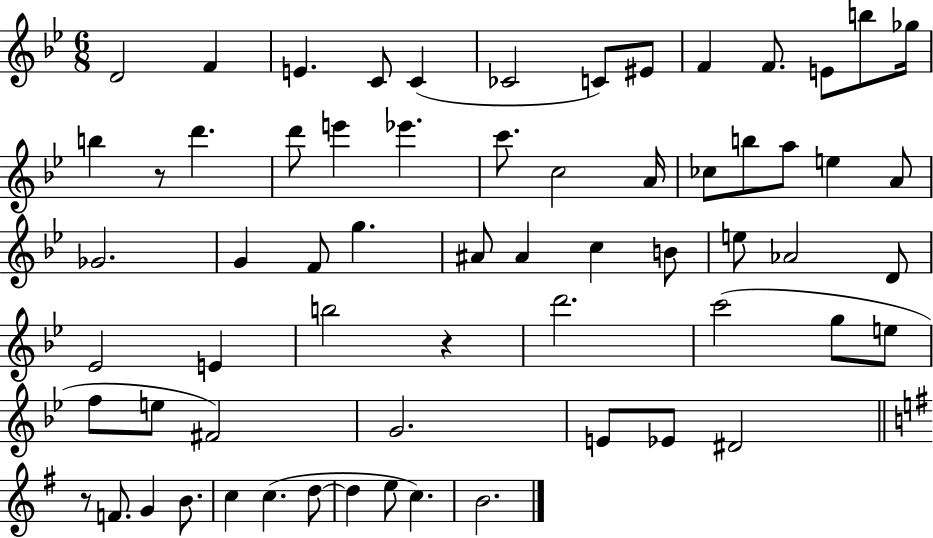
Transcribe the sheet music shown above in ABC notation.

X:1
T:
M:6/8
L:1/8
K:Bb
D4 F2 | =E3 C (C2 | _C4 =C) ^E | F2 F3/2 =E =b _g/2 |
=b2 z d'3 | d' =e'2 _e'3 | c'3/2 c4 A/2 | _c =b a =e2 A |
_G6 | G2 F g3 | ^A ^A2 c2 =B | =e _A4 D |
E4 =E2 | =b4 z2 | d'6 | (c'4 g =e |
f =e ^F4) | G6 | =E _E ^D4 ||
K:Em
z =F3/2 G2 B3/2 | c2 (c3 d- | d2 e c3) | B6 |]